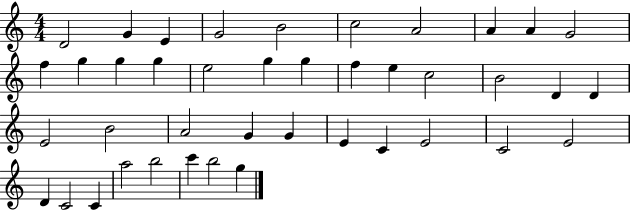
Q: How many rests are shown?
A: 0